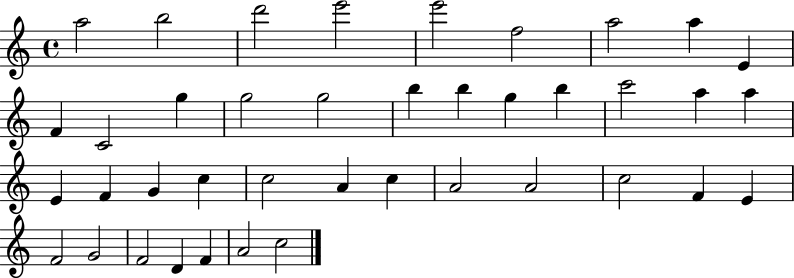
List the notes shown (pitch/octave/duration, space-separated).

A5/h B5/h D6/h E6/h E6/h F5/h A5/h A5/q E4/q F4/q C4/h G5/q G5/h G5/h B5/q B5/q G5/q B5/q C6/h A5/q A5/q E4/q F4/q G4/q C5/q C5/h A4/q C5/q A4/h A4/h C5/h F4/q E4/q F4/h G4/h F4/h D4/q F4/q A4/h C5/h